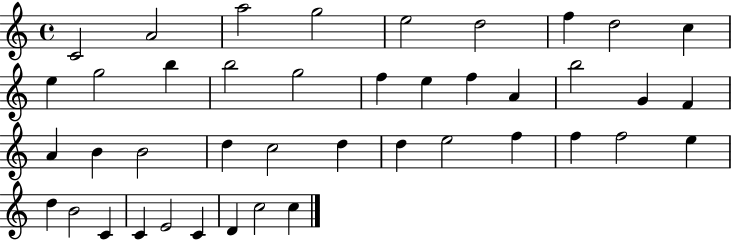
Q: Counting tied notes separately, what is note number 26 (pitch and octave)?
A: C5